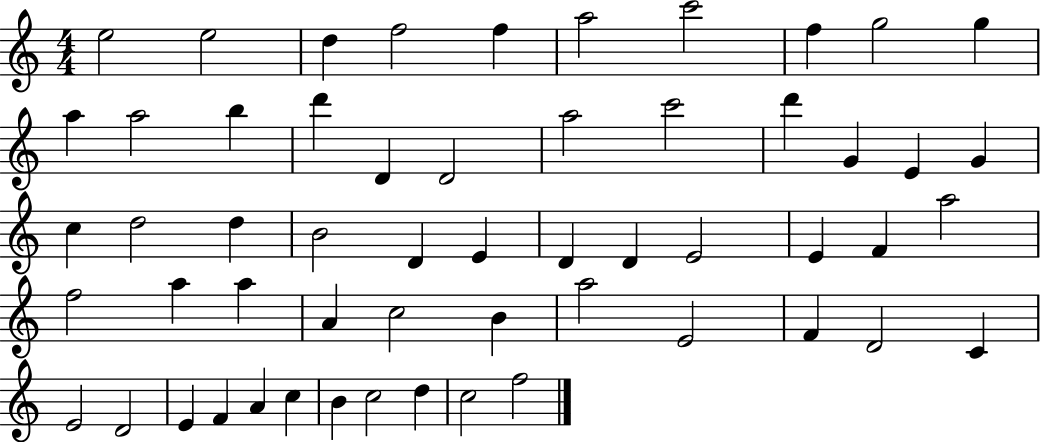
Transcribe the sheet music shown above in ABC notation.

X:1
T:
M:4/4
L:1/8
K:C
e4 e4 | d2 f4 f2 | a4 c'4 | f2 g4 g2 |
a2 a4 b2 | d'2 D2 D4 | a4 c'4 | d'2 G2 E2 G2 |
c2 d4 d2 | B4 D2 E2 | D2 D2 E4 | E2 F2 a4 |
f4 a2 a2 | A2 c4 B2 | a4 E4 | F2 D4 C2 |
E4 D4 | E2 F2 A2 c2 | B2 c4 d2 | c4 f4 |]